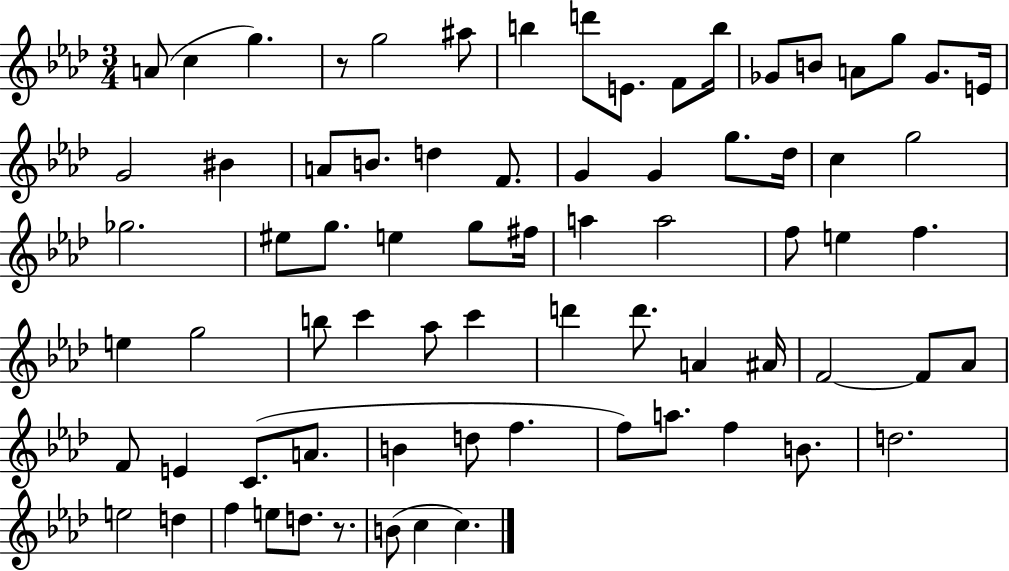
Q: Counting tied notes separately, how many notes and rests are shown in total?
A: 74